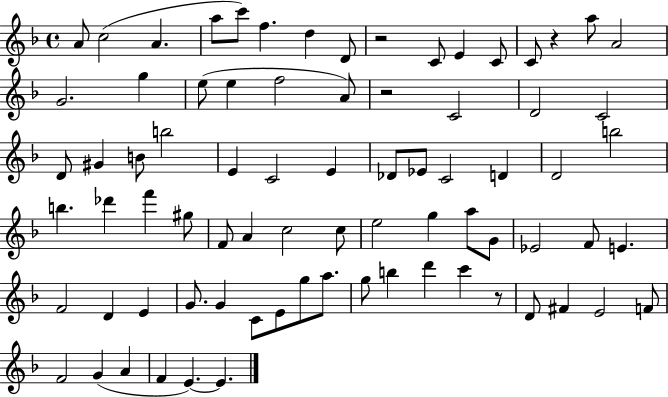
A4/e C5/h A4/q. A5/e C6/e F5/q. D5/q D4/e R/h C4/e E4/q C4/e C4/e R/q A5/e A4/h G4/h. G5/q E5/e E5/q F5/h A4/e R/h C4/h D4/h C4/h D4/e G#4/q B4/e B5/h E4/q C4/h E4/q Db4/e Eb4/e C4/h D4/q D4/h B5/h B5/q. Db6/q F6/q G#5/e F4/e A4/q C5/h C5/e E5/h G5/q A5/e G4/e Eb4/h F4/e E4/q. F4/h D4/q E4/q G4/e. G4/q C4/e E4/e G5/e A5/e. G5/e B5/q D6/q C6/q R/e D4/e F#4/q E4/h F4/e F4/h G4/q A4/q F4/q E4/q. E4/q.